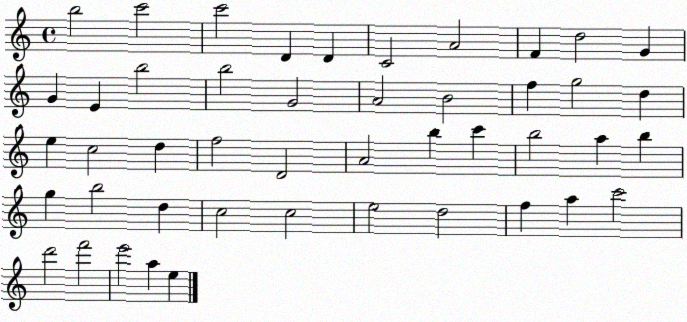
X:1
T:
M:C
L:1/8
K:C
b4 c'4 | c'4 D2 D2 | C4 A4 | F2 d4 G2 |
G2 E2 b4 | b4 G4 | A4 B4 | f2 g4 d2 |
e2 c4 d2 | f4 D4 | A4 b2 c'2 | b4 a2 b2 |
g2 b4 d2 | c4 c4 | e4 d4 | f2 a2 c'4 |
d'4 f'4 | e'4 a2 e2 |]